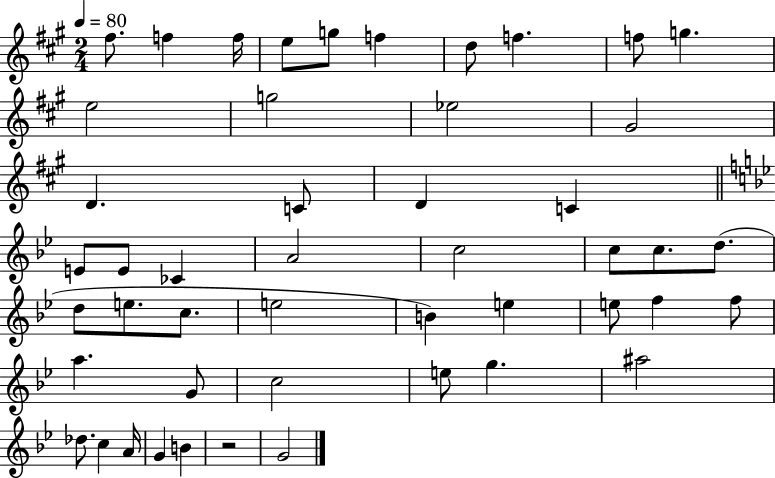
X:1
T:
M:2/4
L:1/8
Q:1/4=80
K:A
f3/2 =f2 =f/2 | e =g =f2 | d =f3 | =f =g3 |
e4 | =g4 | _e4 | G4 |
D3 =C | D2 =C2 ||
K:Gm
=E =E _C2 | A4 | c4 | c c3/2 (d3/2 |
d =e3/2 c3/2 | =e4 | =B2) =e2 | =e f2 f |
a3 G | c4 | =e g3 | ^a4 |
_d3/2 c2 A/2 | G2 =B2 | z4 | G4 |]